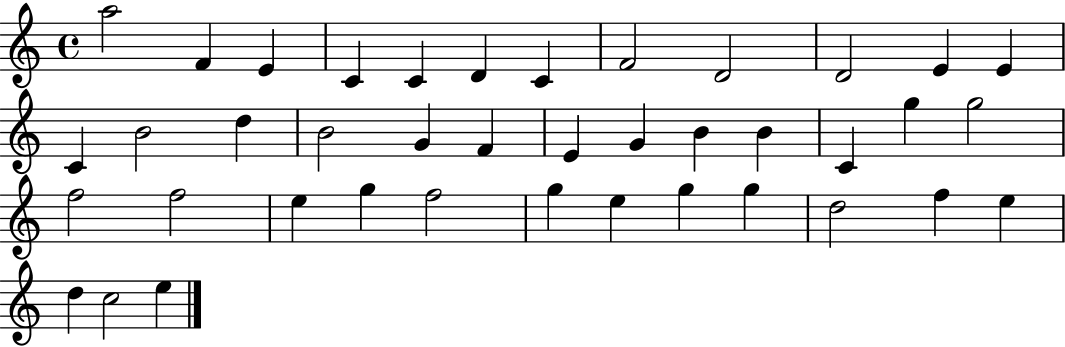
X:1
T:
M:C
L:1/8
K:C
a4 F2 E2 | C2 C2 D2 C2 | F4 D4 | D4 E2 E2 |
C2 B4 d2 | B4 G2 F2 | E2 G2 B2 B2 | C2 g2 g4 |
f4 f4 | e2 g2 f4 | g2 e2 g2 g2 | d4 f2 e2 |
d2 c4 e2 |]